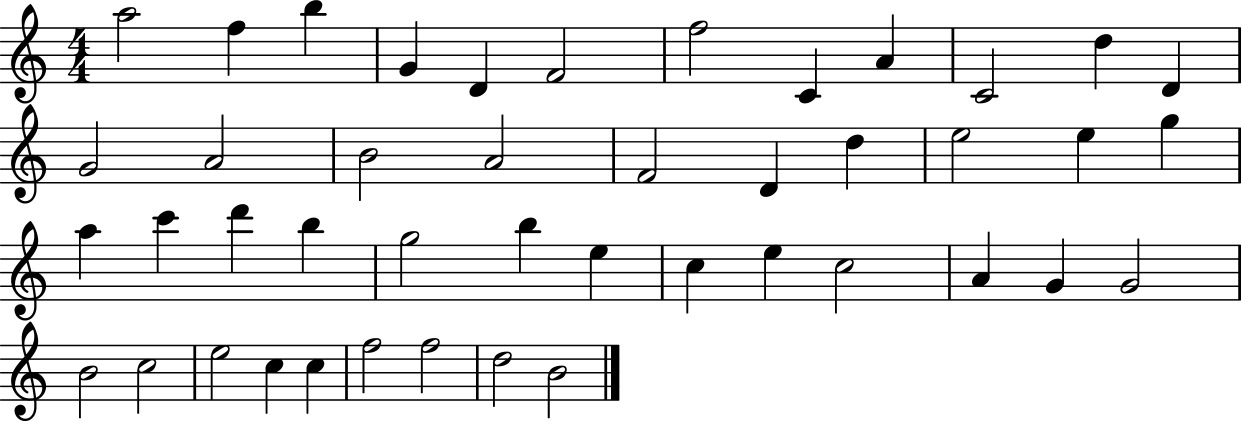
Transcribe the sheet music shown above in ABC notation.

X:1
T:
M:4/4
L:1/8
K:C
a4 f2 b2 | G2 D2 F4 | f4 C2 A2 | C4 d2 D2 |
G4 A4 | B4 A4 | F4 D2 d2 | e4 e2 g2 |
a2 c'2 d'2 b2 | g4 b2 e2 | c2 e2 c4 | A2 G2 G4 |
B4 c4 | e4 c2 c2 | f4 f4 | d4 B4 |]